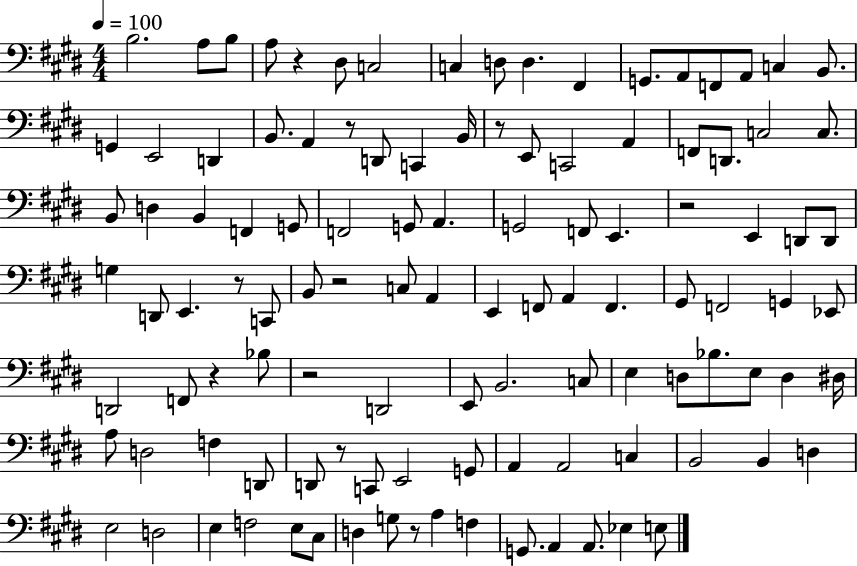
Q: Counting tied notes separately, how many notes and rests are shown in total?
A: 112